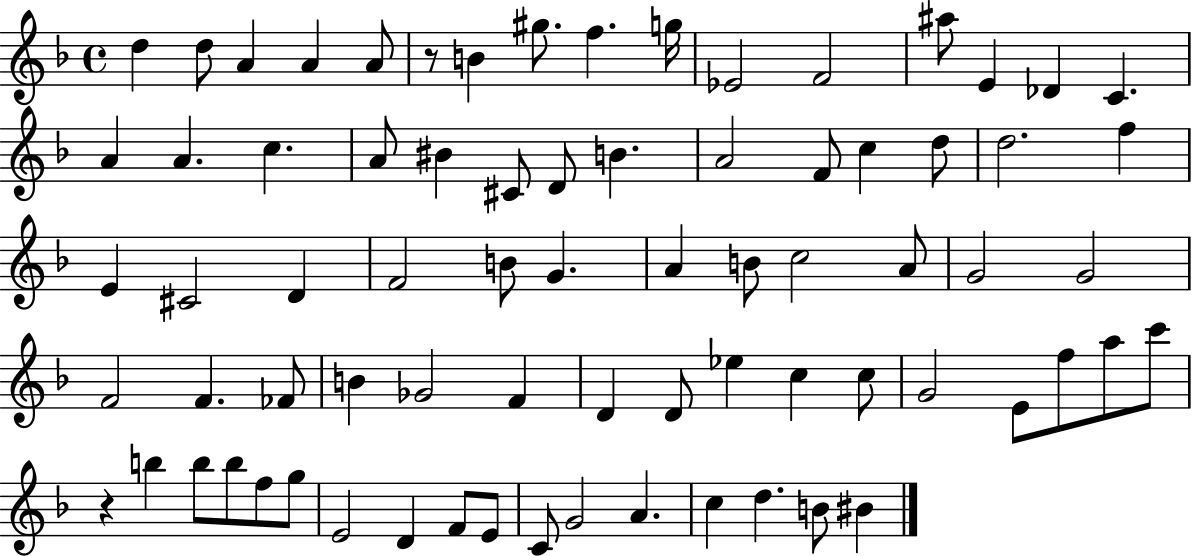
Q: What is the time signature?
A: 4/4